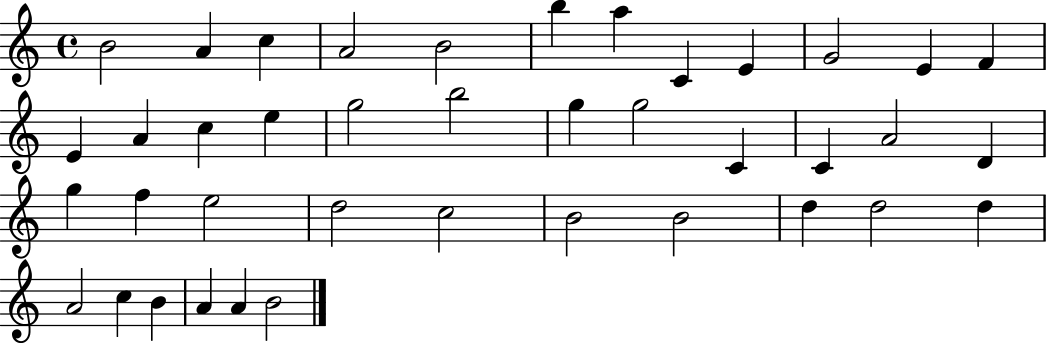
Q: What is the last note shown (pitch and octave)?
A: B4